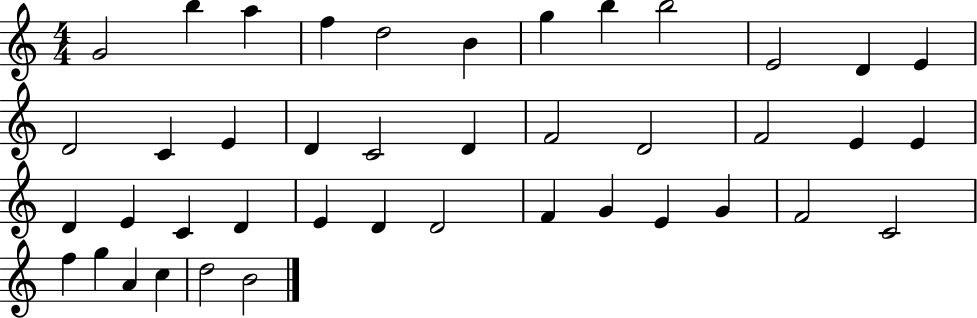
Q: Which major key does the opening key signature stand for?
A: C major